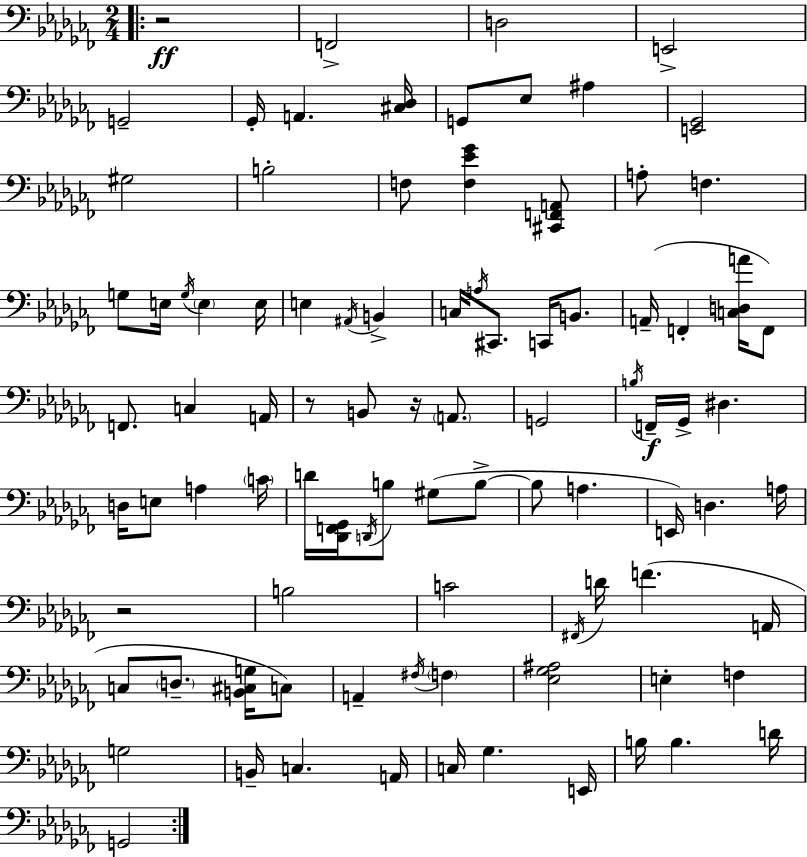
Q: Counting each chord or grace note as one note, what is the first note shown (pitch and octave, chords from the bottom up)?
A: F2